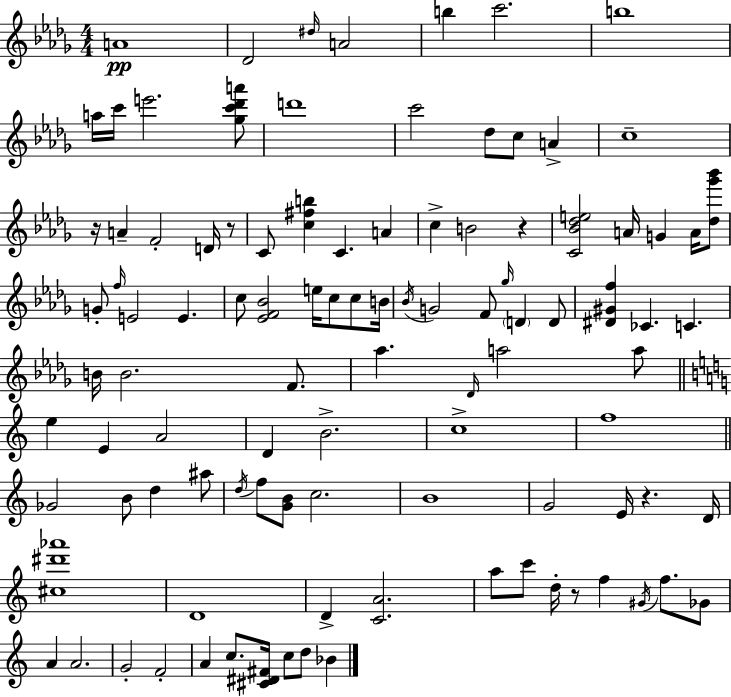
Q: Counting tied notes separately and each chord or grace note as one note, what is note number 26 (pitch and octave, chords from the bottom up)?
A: B4